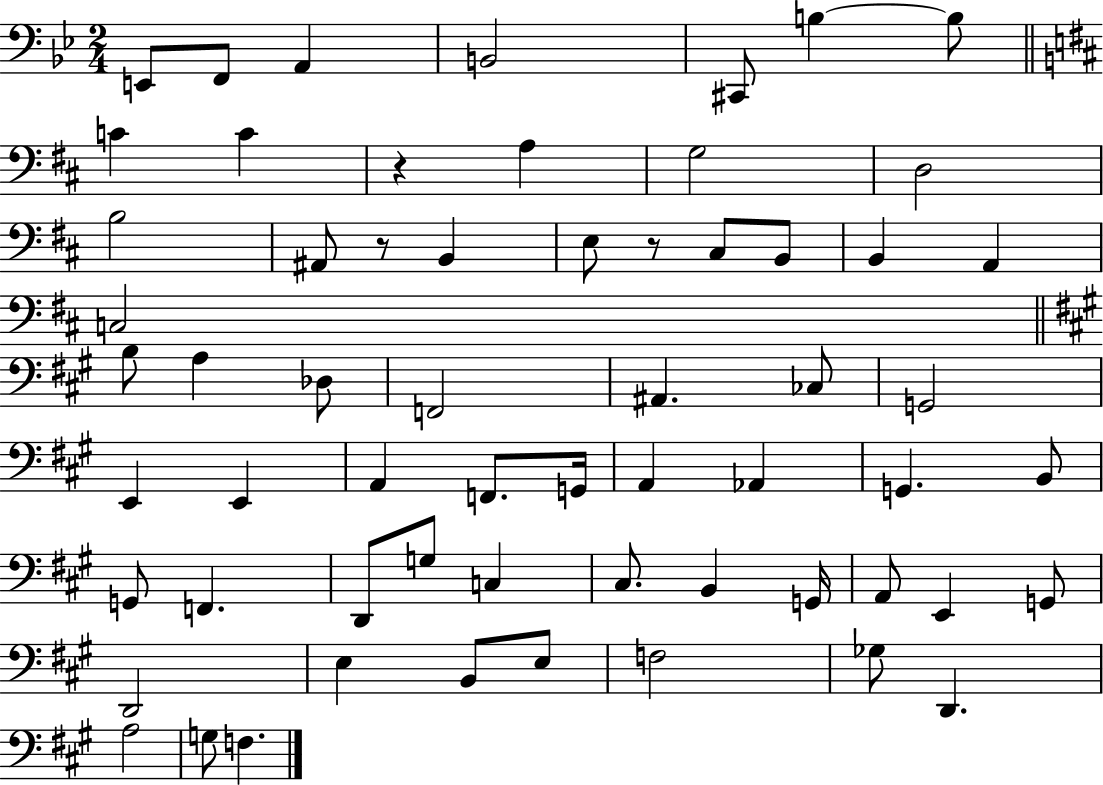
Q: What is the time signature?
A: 2/4